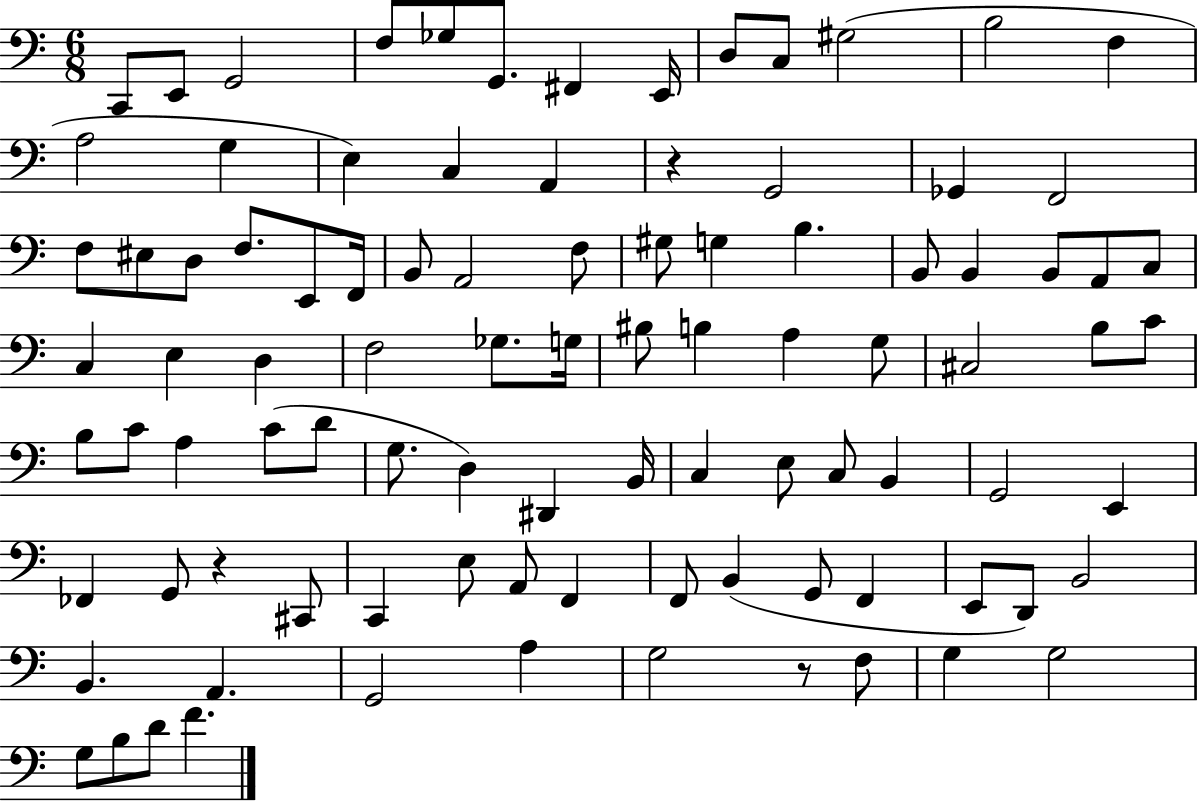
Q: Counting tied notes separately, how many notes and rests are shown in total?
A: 95